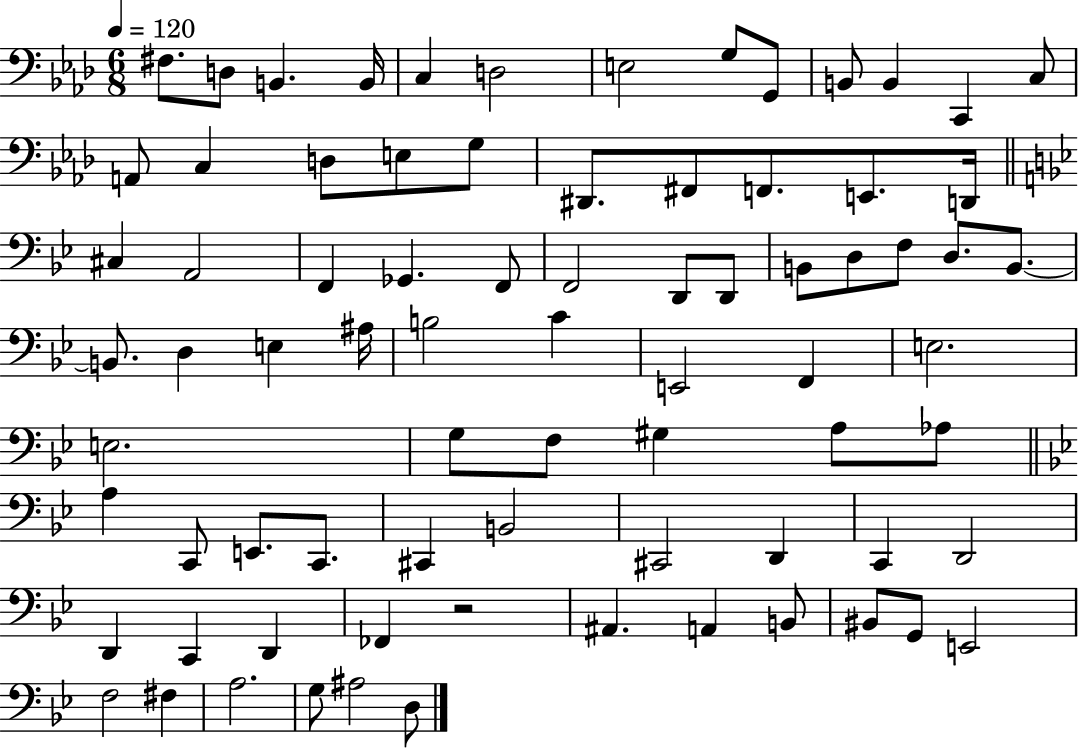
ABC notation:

X:1
T:
M:6/8
L:1/8
Q:1/4=120
K:Ab clef=bass
^F,3/2 =D, =B,,3 =B,,/2 | C,2 =D,4 | =E,4 G, G,, | =B,, =B,,2 C,,2 C, |
=A,, C,2 =D, =E, G, | ^D,,3/2 ^F,, =F,,3/2 =E,,3/2 =D,,/2 ||
K:Bb clef=bass
^C,2 A,,4 | F,,2 _G,,3 F,, | F,,4 D,, D,, | =B,, D, F, D,3/2 =B,,3/2- |
=B,,3/2 D,2 =E,2 ^A,/2 | =B,4 C2 | =E,,4 F,,2 | =E,6 |
=E,6 | G, F, ^G,2 A, _A, ||
K:Bb clef=bass
A,2 C,, =E,,3/2 C,,3/2 | ^C,,2 =B,,4 | ^C,,4 D,,2 | C,,2 D,,4 |
D,,2 C,,2 D,,2 | _F,,2 z4 | ^A,,3 =A,,2 =B,, | ^B,, G,, =E,,4 |
F,4 ^F,2 | A,6 | G, ^A,4 D, |]